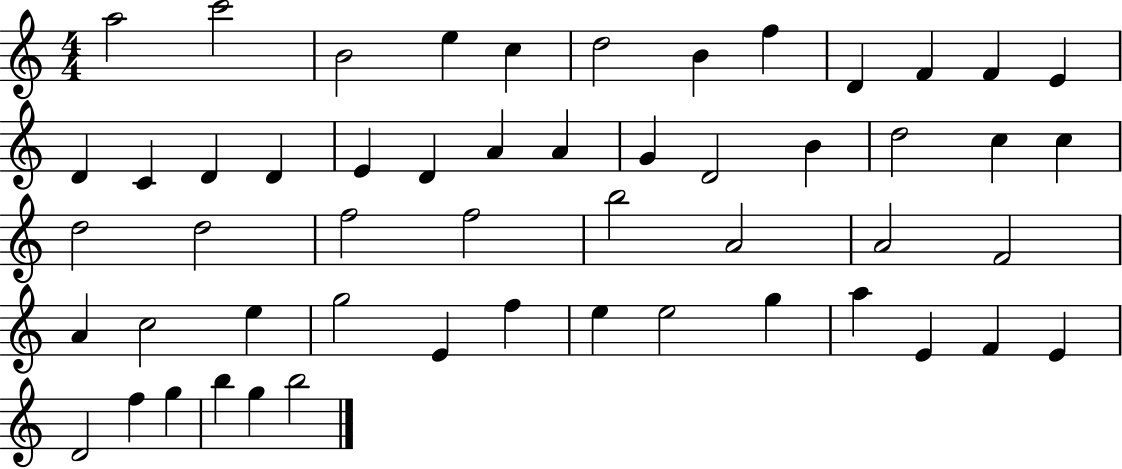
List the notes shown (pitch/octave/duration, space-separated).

A5/h C6/h B4/h E5/q C5/q D5/h B4/q F5/q D4/q F4/q F4/q E4/q D4/q C4/q D4/q D4/q E4/q D4/q A4/q A4/q G4/q D4/h B4/q D5/h C5/q C5/q D5/h D5/h F5/h F5/h B5/h A4/h A4/h F4/h A4/q C5/h E5/q G5/h E4/q F5/q E5/q E5/h G5/q A5/q E4/q F4/q E4/q D4/h F5/q G5/q B5/q G5/q B5/h